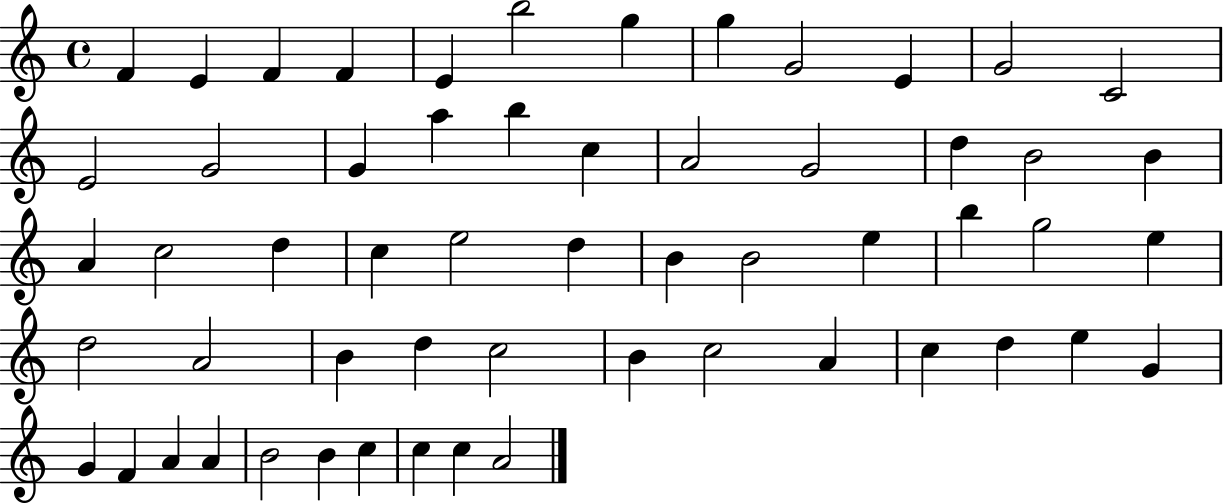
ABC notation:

X:1
T:
M:C
L:1/8
K:C
F2 E2 F2 F2 | E2 b4 g2 | g2 G4 E2 | G4 C4 |
E4 G4 | G2 a2 b2 c2 | A4 G4 | d2 B4 B2 |
A2 c4 d2 | c2 e4 d2 | B2 B4 e2 | b2 g4 e2 |
d4 A4 | B2 d2 c4 | B2 c4 A2 | c2 d2 e2 G2 |
G2 F2 A2 A2 | B4 B2 c2 | c2 c2 A4 |]